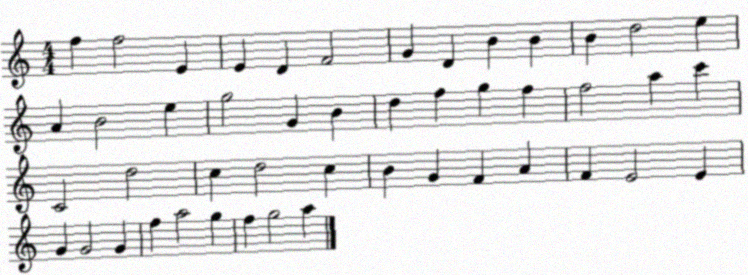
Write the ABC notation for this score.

X:1
T:
M:4/4
L:1/8
K:C
f2 f4 E2 | E2 D2 F4 | G2 D2 B2 B2 | B2 d4 e2 |
A2 B4 e2 | g4 G2 B2 | d2 f2 g2 f2 | f4 a2 c'2 |
C4 d4 | c2 d4 c2 | B2 G2 F2 A2 | F2 E4 E2 |
G2 G4 G2 | f2 a4 g2 | f2 g4 a2 |]